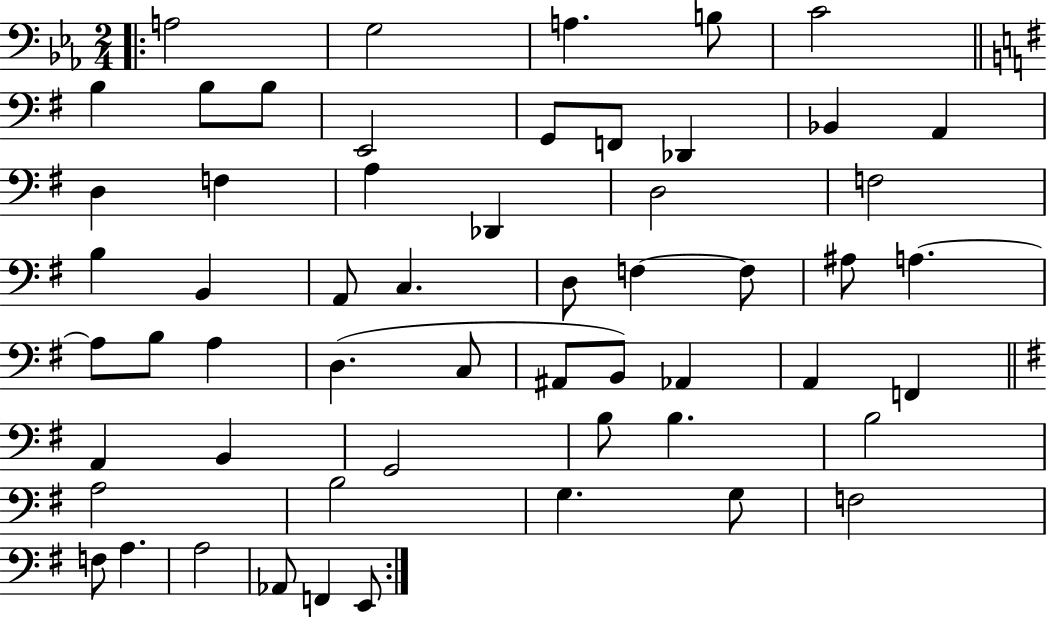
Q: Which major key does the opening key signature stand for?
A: Eb major